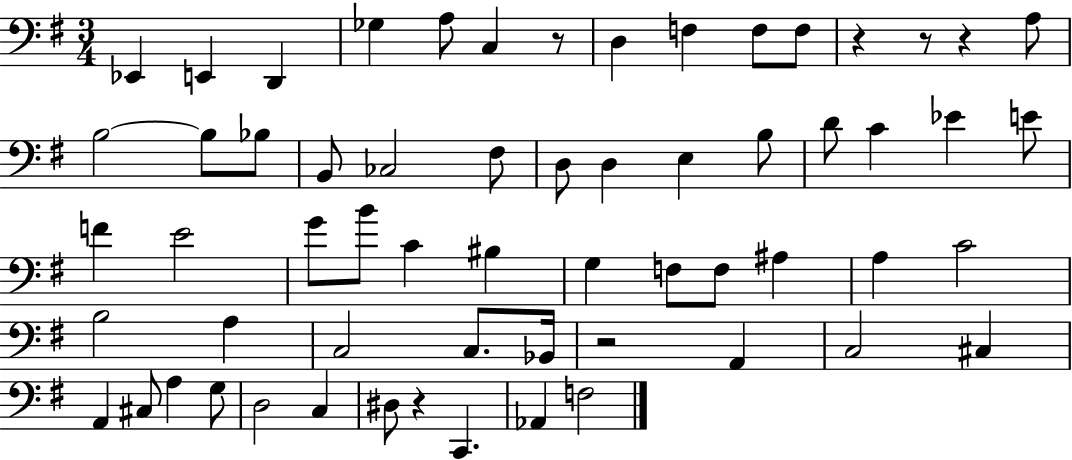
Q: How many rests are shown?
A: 6